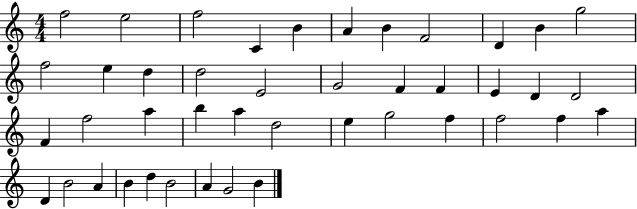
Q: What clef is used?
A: treble